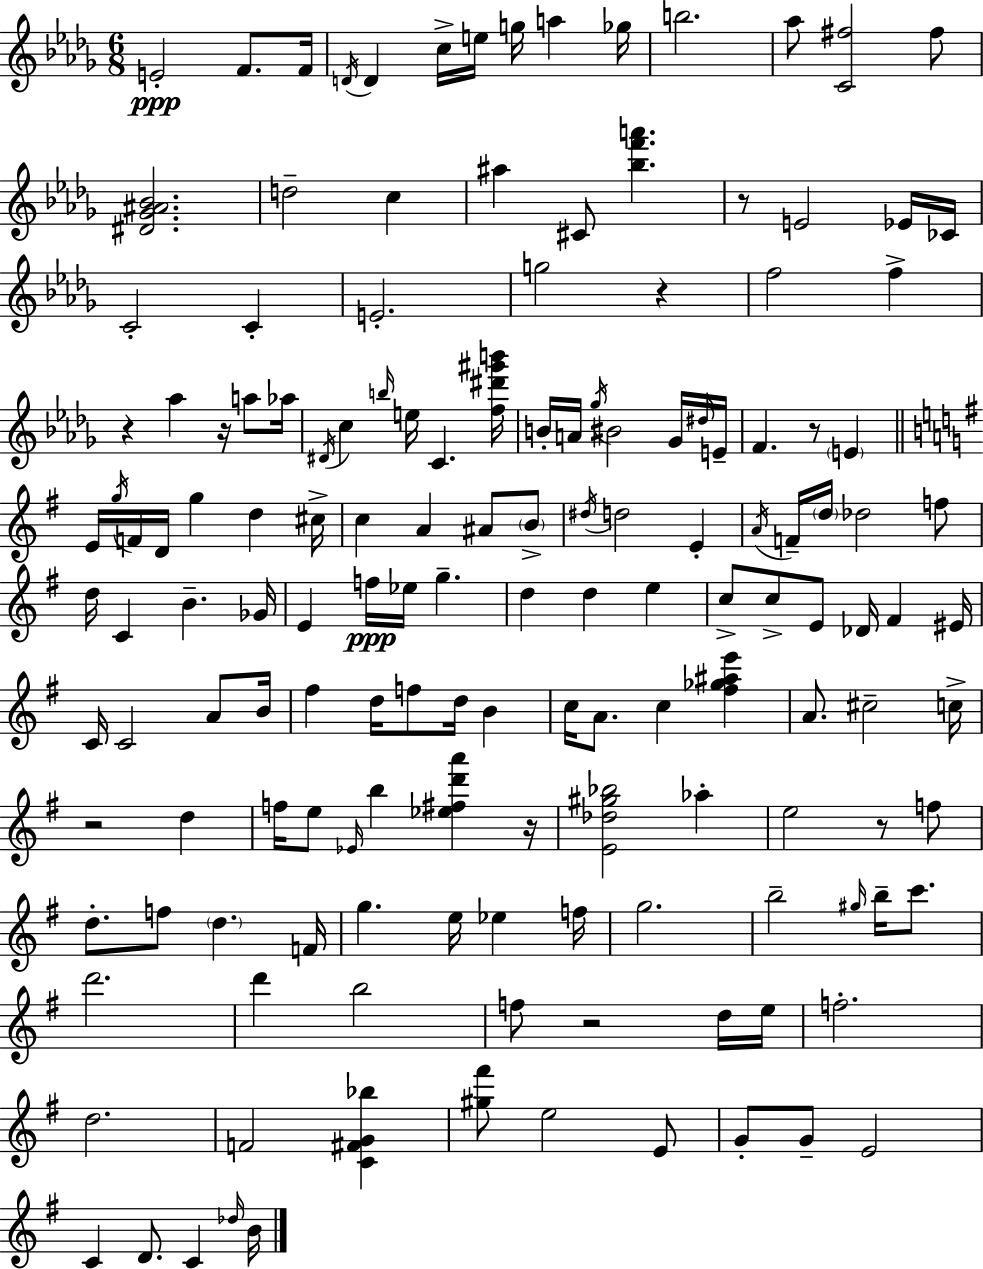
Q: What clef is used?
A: treble